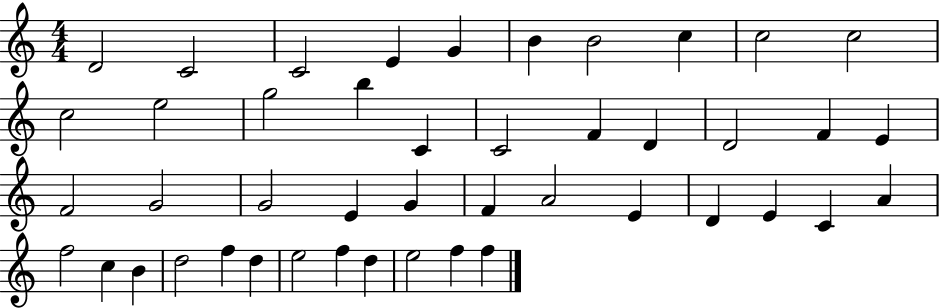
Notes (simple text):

D4/h C4/h C4/h E4/q G4/q B4/q B4/h C5/q C5/h C5/h C5/h E5/h G5/h B5/q C4/q C4/h F4/q D4/q D4/h F4/q E4/q F4/h G4/h G4/h E4/q G4/q F4/q A4/h E4/q D4/q E4/q C4/q A4/q F5/h C5/q B4/q D5/h F5/q D5/q E5/h F5/q D5/q E5/h F5/q F5/q